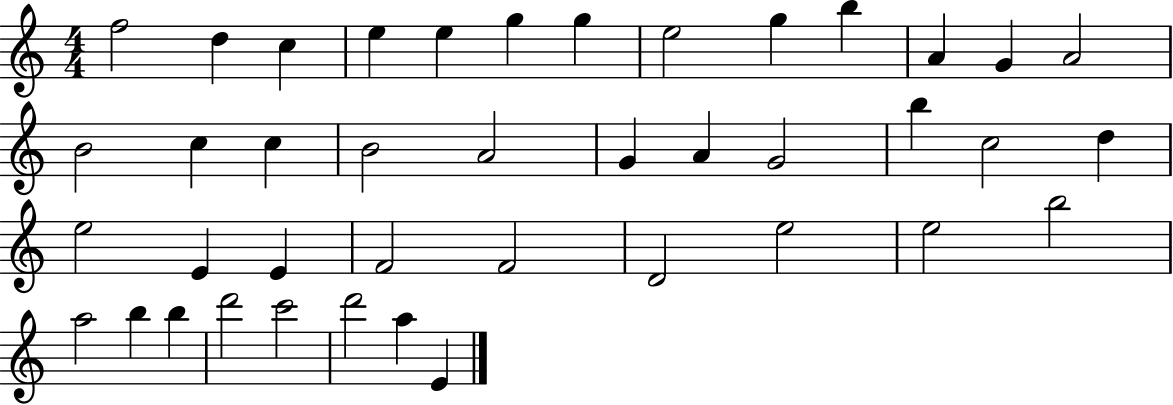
F5/h D5/q C5/q E5/q E5/q G5/q G5/q E5/h G5/q B5/q A4/q G4/q A4/h B4/h C5/q C5/q B4/h A4/h G4/q A4/q G4/h B5/q C5/h D5/q E5/h E4/q E4/q F4/h F4/h D4/h E5/h E5/h B5/h A5/h B5/q B5/q D6/h C6/h D6/h A5/q E4/q